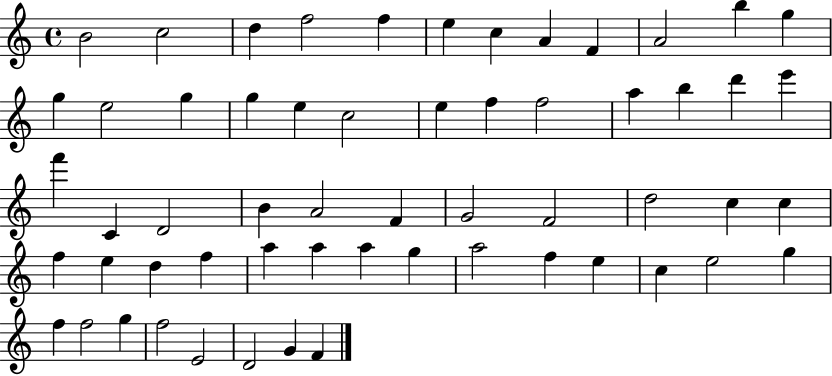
X:1
T:
M:C
L:1/8
K:C
B4 c4 | d2 f4 f2 | e2 c2 A2 F2 | A4 b2 g2 |
g2 e4 g2 | g2 e2 c4 | e2 f2 f4 | a2 b2 d'2 e'2 |
f'2 C2 D4 | B2 A4 F2 | G4 F4 | d4 c2 c2 |
f2 e2 d2 f2 | a2 a2 a2 g2 | a4 f2 e2 | c2 e4 g2 |
f2 f4 g2 | f4 E4 | D4 G2 F2 |]